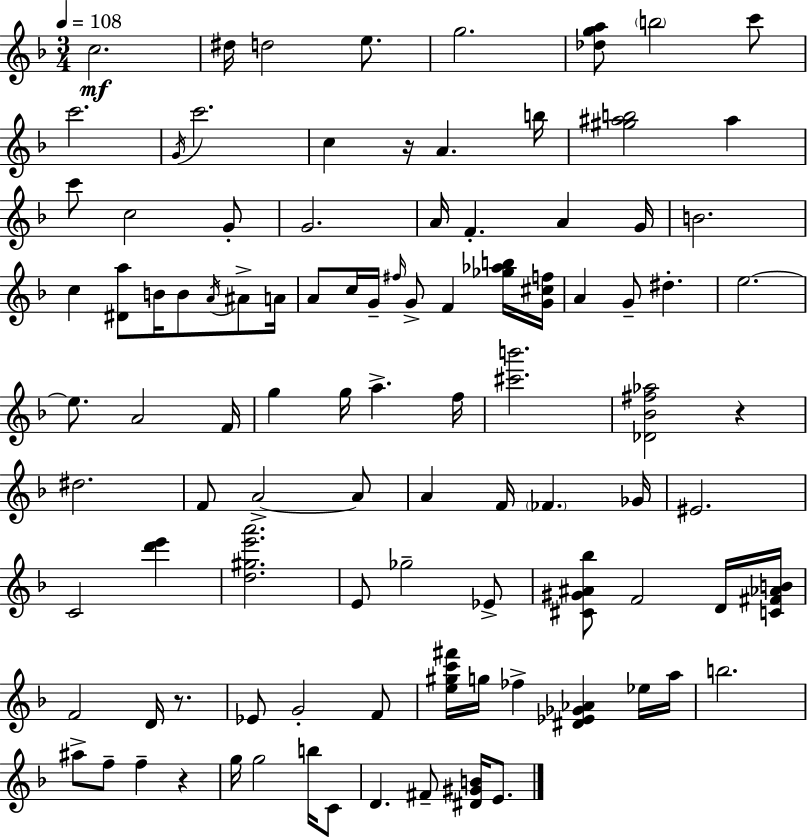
{
  \clef treble
  \numericTimeSignature
  \time 3/4
  \key f \major
  \tempo 4 = 108
  c''2.\mf | dis''16 d''2 e''8. | g''2. | <des'' g'' a''>8 \parenthesize b''2 c'''8 | \break c'''2. | \acciaccatura { g'16 } c'''2. | c''4 r16 a'4. b''16 | <gis'' ais'' b''>2 ais''4 | \break c'''8 c''2 g'8-. | g'2. | a'16 f'4.-. a'4 g'16 | b'2. | \break c''4 <dis' a''>8 b'16 b'8 \acciaccatura { a'16 } ais'8-> a'16 | a'8 c''16 g'16-- \grace { fis''16 } g'8-> f'4 <ges'' aes'' b''>16 <g' cis'' f''>16 | a'4 g'8-- dis''4.-. | e''2.~ | \break e''8. a'2 f'16 | g''4 g''16 a''4.-> f''16 | <cis''' b'''>2. | <des' bes' fis'' aes''>2 r4 | \break dis''2. | f'8 a'2->~ a'8 | a'4 f'16 \parenthesize fes'4. ges'16 | eis'2. | \break c'2 <d''' e'''>4 | <d'' gis'' e''' a'''>2. | e'8 ges''2-- ees'8-> | <cis' gis' ais' bes''>8 f'2 d'16 <c' fis' aes' b'>16 | \break f'2 d'16 r8. | ees'8 g'2-. f'8 | <e'' gis'' c''' fis'''>16 g''16 fes''4-> <dis' ees' ges' aes'>4 ees''16 a''16 | b''2. | \break ais''8-> f''8-- f''4-- r4 | g''16 g''2 b''16 c'8 | d'4. fis'8-- <dis' gis' b'>16 e'8. | \bar "|."
}